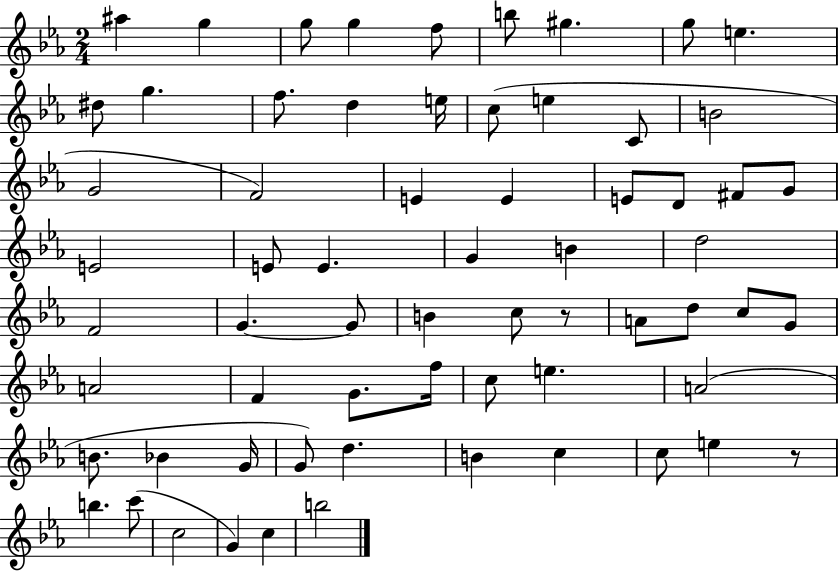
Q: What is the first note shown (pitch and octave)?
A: A#5